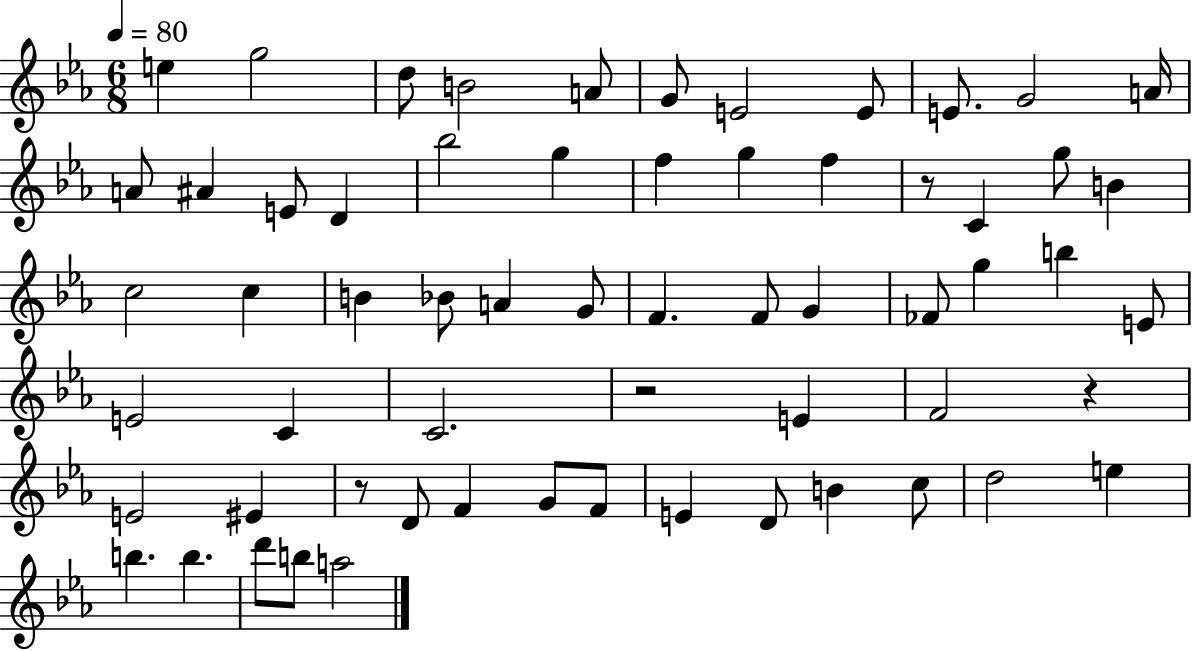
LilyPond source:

{
  \clef treble
  \numericTimeSignature
  \time 6/8
  \key ees \major
  \tempo 4 = 80
  e''4 g''2 | d''8 b'2 a'8 | g'8 e'2 e'8 | e'8. g'2 a'16 | \break a'8 ais'4 e'8 d'4 | bes''2 g''4 | f''4 g''4 f''4 | r8 c'4 g''8 b'4 | \break c''2 c''4 | b'4 bes'8 a'4 g'8 | f'4. f'8 g'4 | fes'8 g''4 b''4 e'8 | \break e'2 c'4 | c'2. | r2 e'4 | f'2 r4 | \break e'2 eis'4 | r8 d'8 f'4 g'8 f'8 | e'4 d'8 b'4 c''8 | d''2 e''4 | \break b''4. b''4. | d'''8 b''8 a''2 | \bar "|."
}